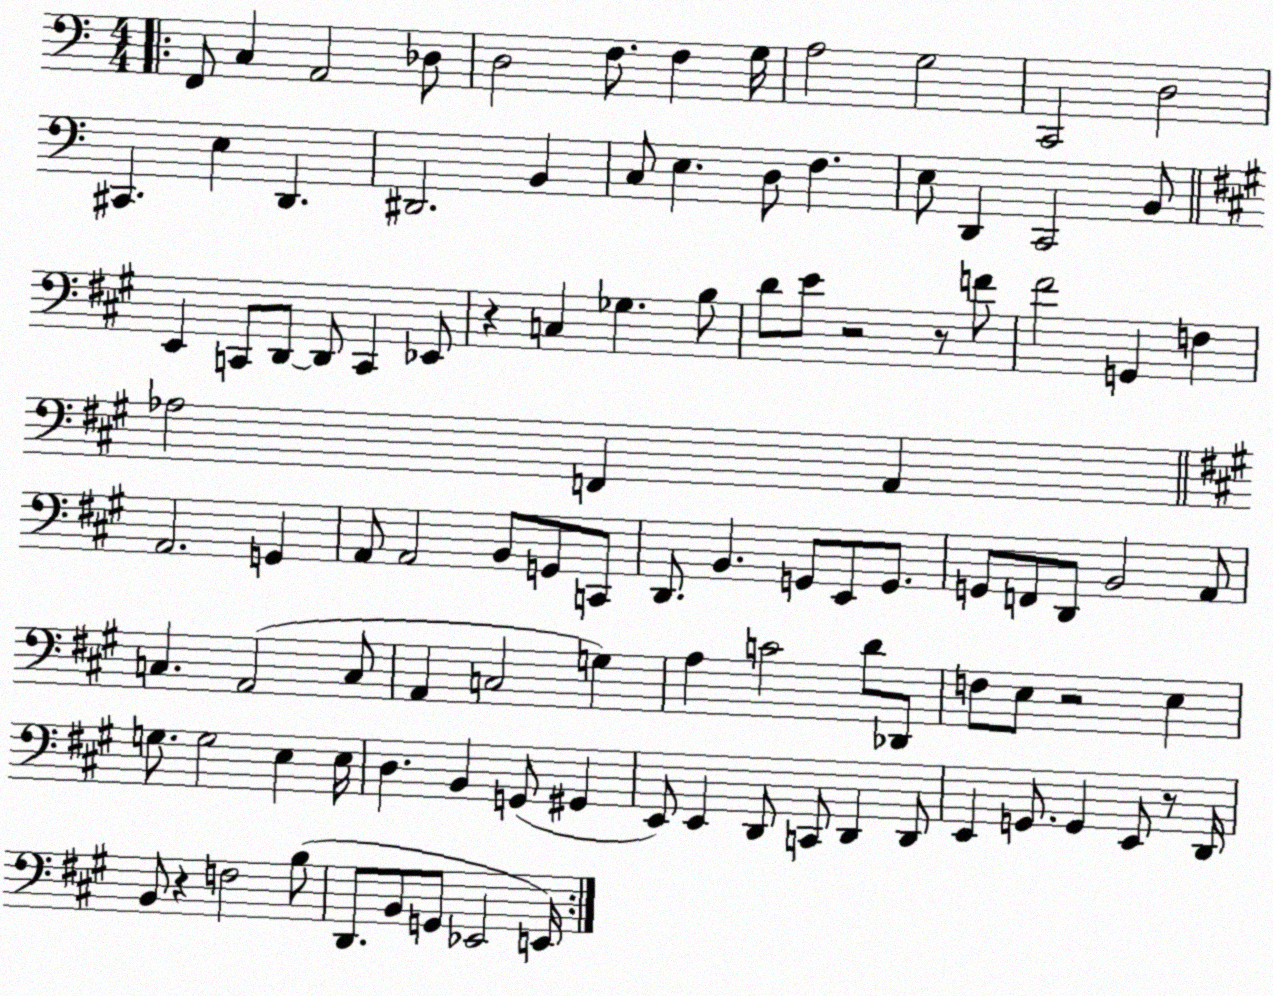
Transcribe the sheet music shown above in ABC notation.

X:1
T:
M:4/4
L:1/8
K:C clef=bass
|: F,, C,2 A,,4 _D, | D,4 F,3/2 F,2 G,/2 | A,4 G,4 | C,,4 D,4 |
^C,,3 E,2 D,,3 | ^D,,6 B,,2 | C, E,3 D, F,3 | E, D,,2 C,,4 B,, ||
K:A clef=bass
E,,2 =C,, D,,- D,, =C,,2 _E,, | z2 =C,2 _G,3 B, | D E z4 z =F | F4 =G,,2 =F,2 |
_A,4 =F,,2 =A,,2 ||
K:A clef=bass
A,,6 =G,,2 | A,, A,,4 B,, =G,, =C,, | D,,3/2 B,,3 =G,, E,, =G,,3/2 | =G,, =F,, D,, B,,4 A,, |
=C,3 (A,,4 =C, | A,,2 =C,4 =G,2) | A,2 =C4 D _D,, | =F, E, z4 E,2 |
=G,3/2 =G,4 E,2 E,/2 | D,3 B,,2 (=G,, ^G,,2 | E,,) E,,2 D,, =C,, D,,2 D,, | E,,2 =G,,3/2 =G,,2 E,, z D,,/2 |
B,, z2 =F,4 (B, | D,,3/2 B,, =G,, _E,,4 =E,,/2) :|